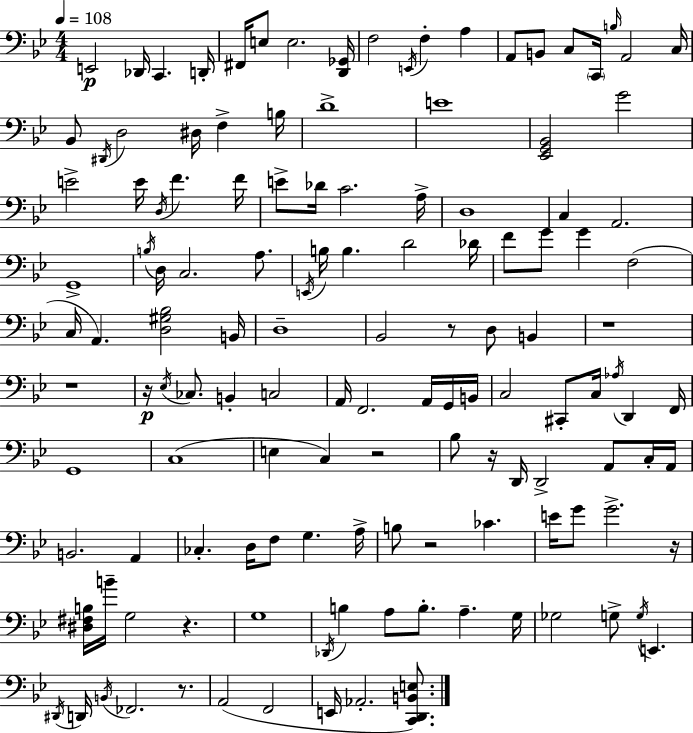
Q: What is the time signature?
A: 4/4